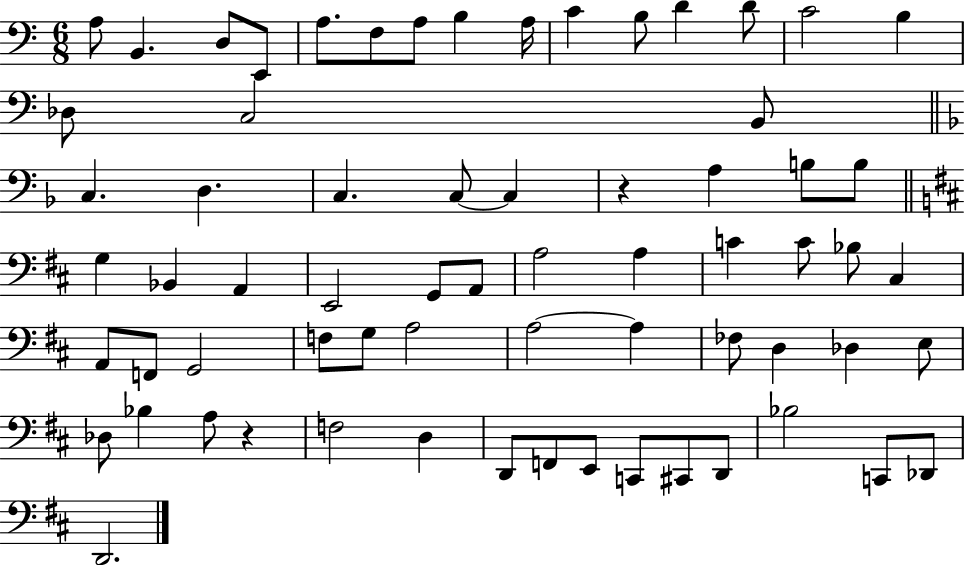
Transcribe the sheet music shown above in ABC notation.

X:1
T:
M:6/8
L:1/8
K:C clef=bass
A, B,,3 D, E,, | A,3/2 F, A, B,2 A,/2 | C2 B, D2 D | C4 B,2 |
_D, C,4 B,, ||
K:F clef=bass
C,3 D,3 | C,3 C,- C,2 | z2 A,2 =B, =B, ||
K:D clef=bass
G,2 _B,,2 A,,2 | E,,4 G,, A,, | A,4 A,2 | =C2 =C _B, ^C,2 |
A,, =F,, G,,4 | =F, G, A,4 | A,4- A,2 | _F, D,2 _D,2 E, |
_D, _B,2 A, z2 | =F,4 D,2 | D,, =F,, E,, =C,, ^C,, D,, | _B,4 =C,, _D,, |
D,,6 |]